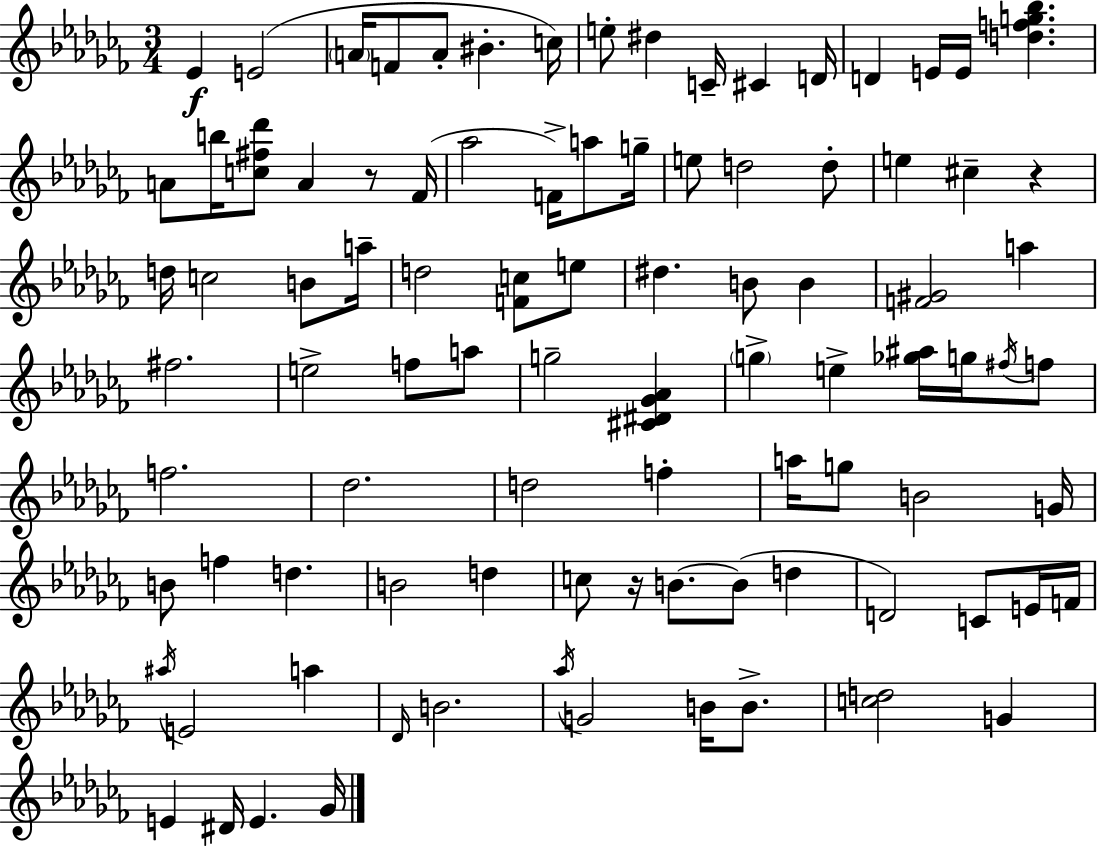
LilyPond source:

{
  \clef treble
  \numericTimeSignature
  \time 3/4
  \key aes \minor
  ees'4\f e'2( | \parenthesize a'16 f'8 a'8-. bis'4.-. c''16) | e''8-. dis''4 c'16-- cis'4 d'16 | d'4 e'16 e'16 <d'' f'' g'' bes''>4. | \break a'8 b''16 <c'' fis'' des'''>8 a'4 r8 fes'16( | aes''2 f'16->) a''8 g''16-- | e''8 d''2 d''8-. | e''4 cis''4-- r4 | \break d''16 c''2 b'8 a''16-- | d''2 <f' c''>8 e''8 | dis''4. b'8 b'4 | <f' gis'>2 a''4 | \break fis''2. | e''2-> f''8 a''8 | g''2-- <cis' dis' ges' aes'>4 | \parenthesize g''4-> e''4-> <ges'' ais''>16 g''16 \acciaccatura { fis''16 } f''8 | \break f''2. | des''2. | d''2 f''4-. | a''16 g''8 b'2 g'16 | \break b'8 f''4 d''4. | b'2 d''4 | c''8 r16 b'8.~ b'8( d''4 | d'2) c'8 e'16 f'16 | \break \acciaccatura { ais''16 } e'2 a''4 | \grace { des'16 } b'2. | \acciaccatura { aes''16 } g'2 b'16 b'8.-> | <c'' d''>2 g'4 | \break e'4 dis'16 e'4. ges'16 | \bar "|."
}